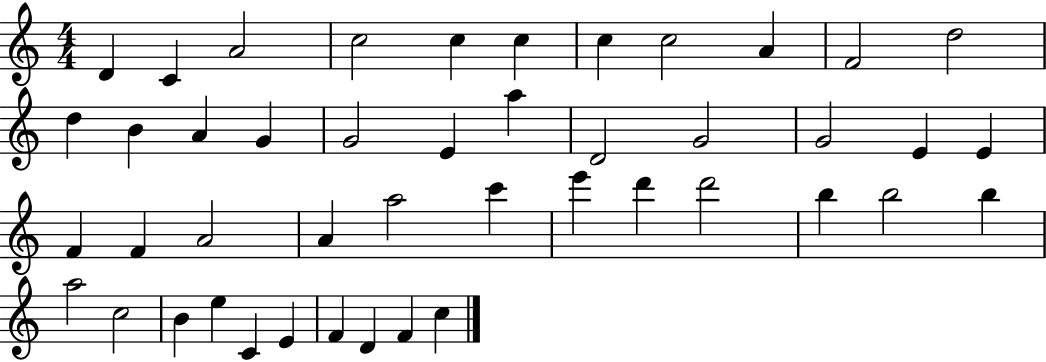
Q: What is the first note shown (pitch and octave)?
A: D4